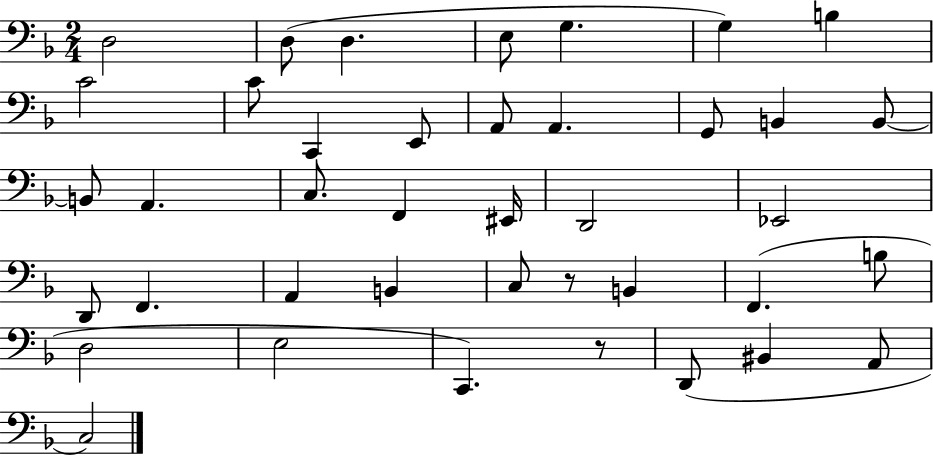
D3/h D3/e D3/q. E3/e G3/q. G3/q B3/q C4/h C4/e C2/q E2/e A2/e A2/q. G2/e B2/q B2/e B2/e A2/q. C3/e. F2/q E#2/s D2/h Eb2/h D2/e F2/q. A2/q B2/q C3/e R/e B2/q F2/q. B3/e D3/h E3/h C2/q. R/e D2/e B#2/q A2/e C3/h